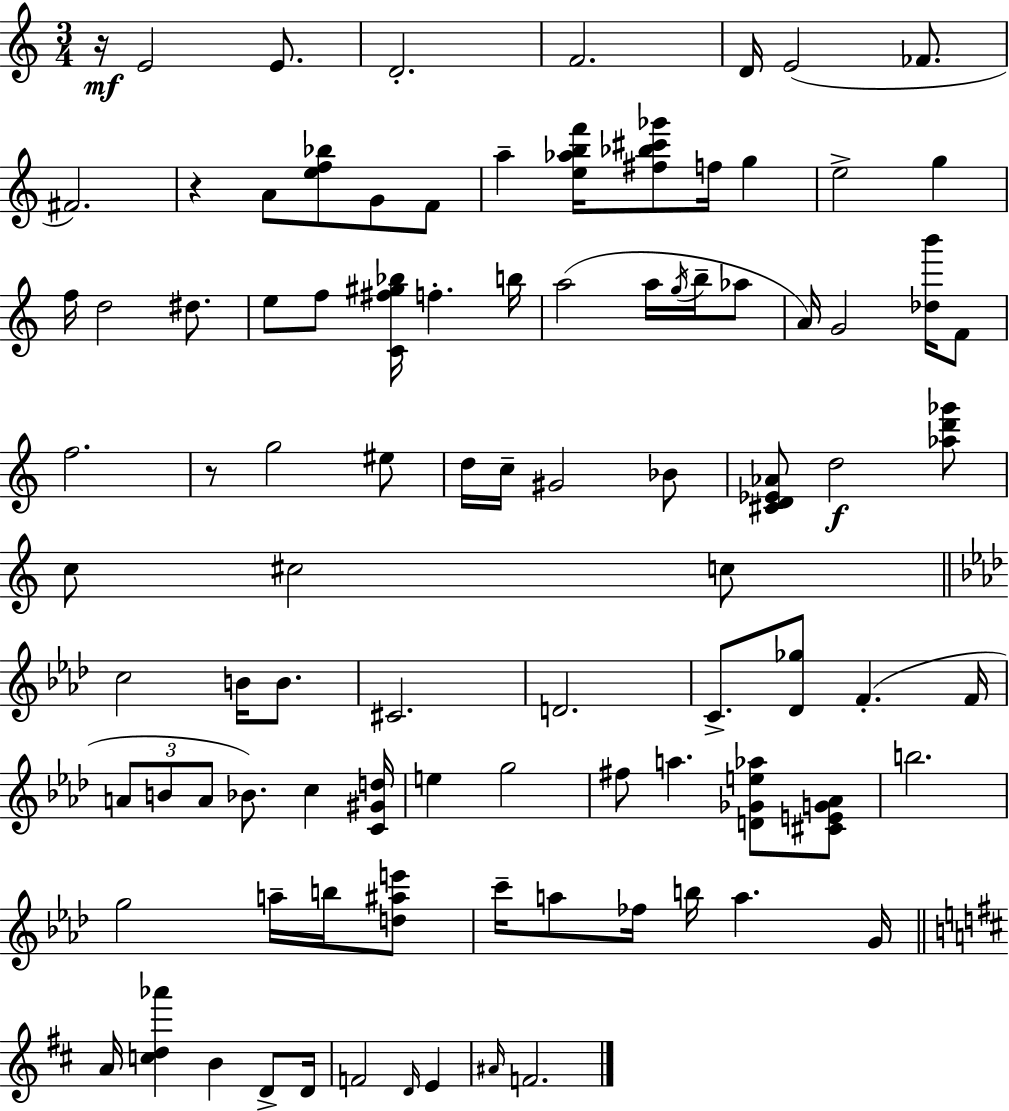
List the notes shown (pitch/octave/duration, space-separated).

R/s E4/h E4/e. D4/h. F4/h. D4/s E4/h Fb4/e. F#4/h. R/q A4/e [E5,F5,Bb5]/e G4/e F4/e A5/q [E5,Ab5,B5,F6]/s [F#5,Bb5,C#6,Gb6]/e F5/s G5/q E5/h G5/q F5/s D5/h D#5/e. E5/e F5/e [C4,F#5,G#5,Bb5]/s F5/q. B5/s A5/h A5/s {G5/s} B5/s Ab5/e A4/s G4/h [Db5,B6]/s F4/e F5/h. R/e G5/h E#5/e D5/s C5/s G#4/h Bb4/e [C#4,D4,Eb4,Ab4]/e D5/h [Ab5,D6,Gb6]/e C5/e C#5/h C5/e C5/h B4/s B4/e. C#4/h. D4/h. C4/e. [Db4,Gb5]/e F4/q. F4/s 3(A4/e B4/e A4/e) Bb4/e. C5/q [C4,G#4,D5]/s E5/q G5/h F#5/e A5/q. [D4,Gb4,E5,Ab5]/e [C#4,E4,G4,Ab4]/e B5/h. G5/h A5/s B5/s [D5,A#5,E6]/e C6/s A5/e Fb5/s B5/s A5/q. G4/s A4/s [C5,D5,Ab6]/q B4/q D4/e D4/s F4/h {D4/s} E4/q {A#4/s} F4/h.